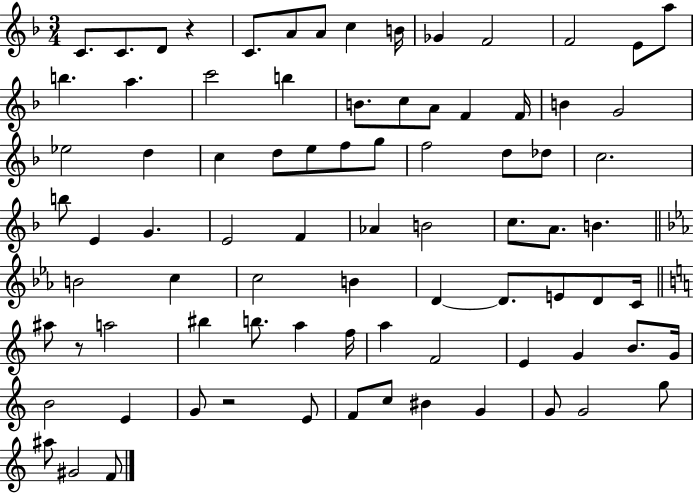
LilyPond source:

{
  \clef treble
  \numericTimeSignature
  \time 3/4
  \key f \major
  c'8. c'8. d'8 r4 | c'8. a'8 a'8 c''4 b'16 | ges'4 f'2 | f'2 e'8 a''8 | \break b''4. a''4. | c'''2 b''4 | b'8. c''8 a'8 f'4 f'16 | b'4 g'2 | \break ees''2 d''4 | c''4 d''8 e''8 f''8 g''8 | f''2 d''8 des''8 | c''2. | \break b''8 e'4 g'4. | e'2 f'4 | aes'4 b'2 | c''8. a'8. b'4. | \break \bar "||" \break \key ees \major b'2 c''4 | c''2 b'4 | d'4~ d'8. e'8 d'8 c'16 | \bar "||" \break \key c \major ais''8 r8 a''2 | bis''4 b''8. a''4 f''16 | a''4 f'2 | e'4 g'4 b'8. g'16 | \break b'2 e'4 | g'8 r2 e'8 | f'8 c''8 bis'4 g'4 | g'8 g'2 g''8 | \break ais''8 gis'2 f'8 | \bar "|."
}